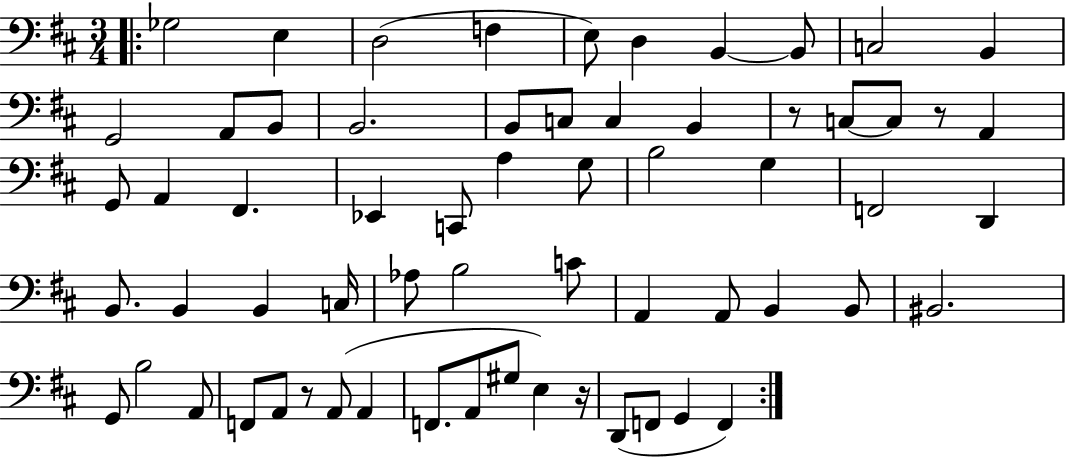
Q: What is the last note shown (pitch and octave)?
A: F2